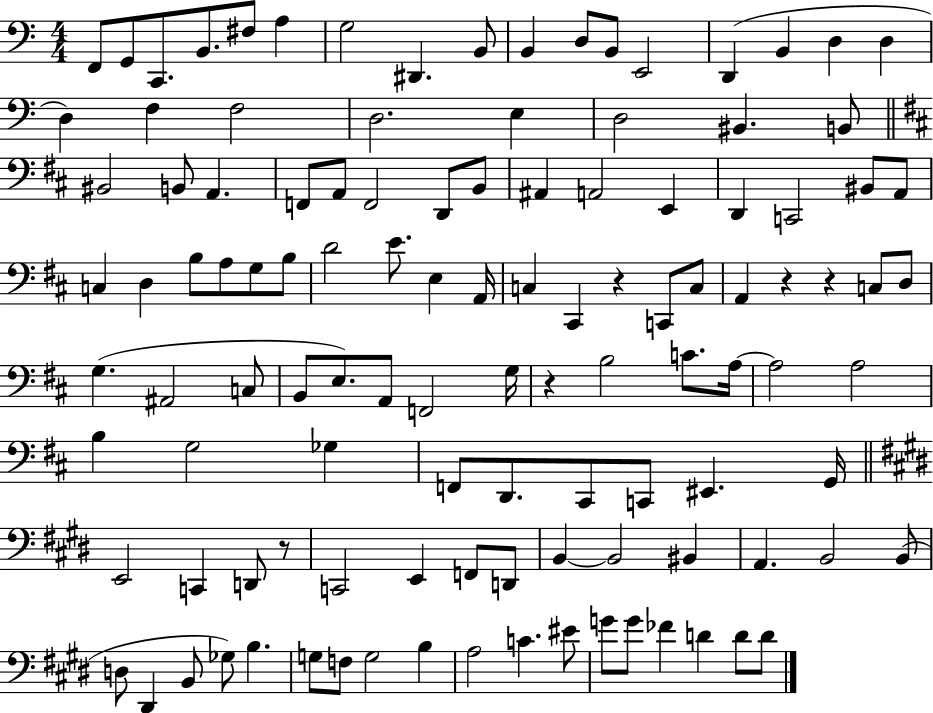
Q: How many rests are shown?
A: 5